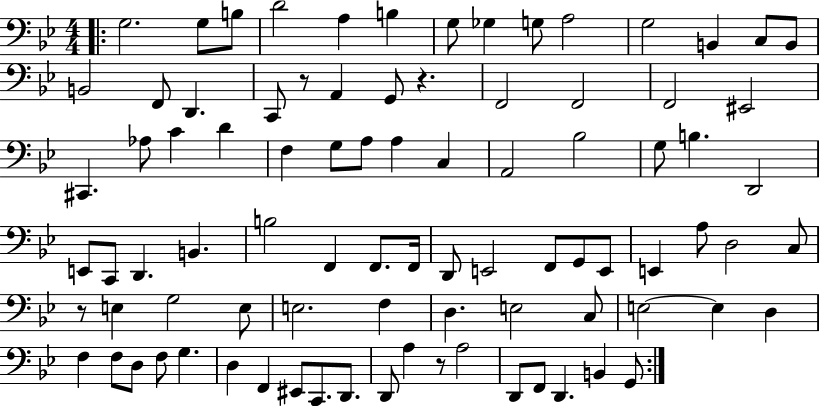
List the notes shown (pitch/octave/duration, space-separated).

G3/h. G3/e B3/e D4/h A3/q B3/q G3/e Gb3/q G3/e A3/h G3/h B2/q C3/e B2/e B2/h F2/e D2/q. C2/e R/e A2/q G2/e R/q. F2/h F2/h F2/h E#2/h C#2/q. Ab3/e C4/q D4/q F3/q G3/e A3/e A3/q C3/q A2/h Bb3/h G3/e B3/q. D2/h E2/e C2/e D2/q. B2/q. B3/h F2/q F2/e. F2/s D2/e E2/h F2/e G2/e E2/e E2/q A3/e D3/h C3/e R/e E3/q G3/h E3/e E3/h. F3/q D3/q. E3/h C3/e E3/h E3/q D3/q F3/q F3/e D3/e F3/e G3/q. D3/q F2/q E#2/e C2/e. D2/e. D2/e A3/q R/e A3/h D2/e F2/e D2/q. B2/q G2/e